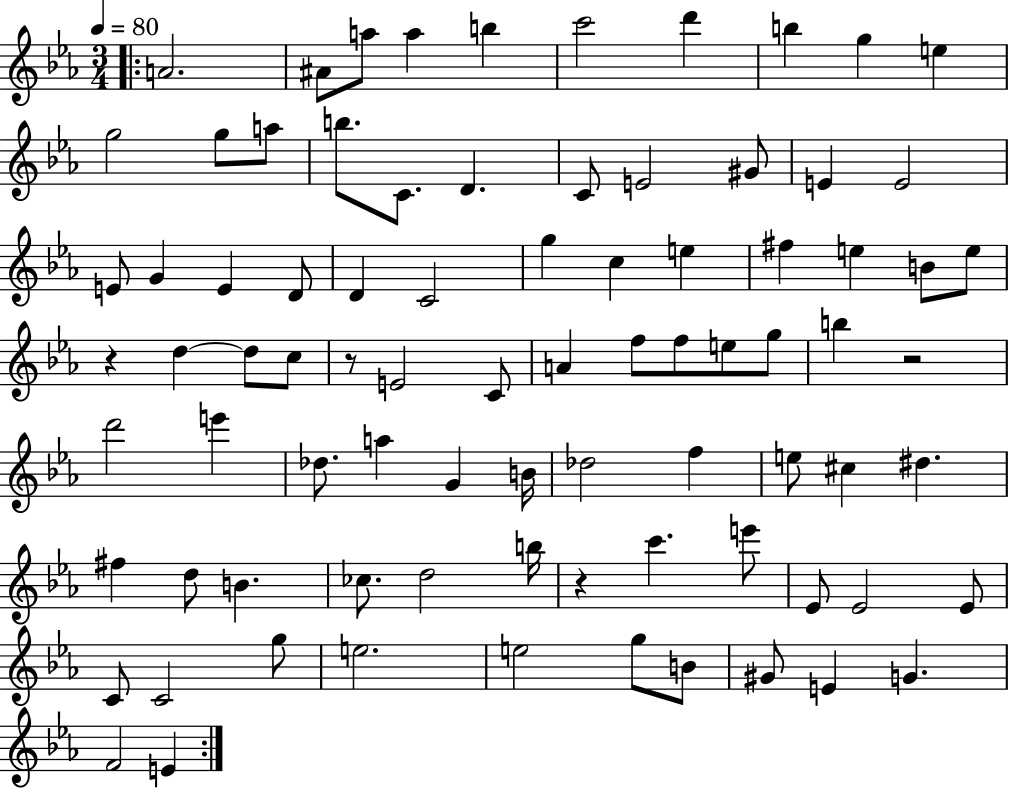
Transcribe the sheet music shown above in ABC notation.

X:1
T:
M:3/4
L:1/8
Q:1/4=80
K:Eb
|: =A6 | ^A =a =a2 =b2 | c'4 d'2 | =b2 g2 =e2 |
g4 g =a | =b3/2 C3/2 D3 | C =E4 ^G | =E2 =E4 |
=E G2 =E2 D | D2 C4 | g2 c2 =e2 | ^f2 =e2 =B =e |
z2 d2- d c | z =E4 C | =A2 f f =e g | =b2 z4 |
d'4 =e'2 | _d3/2 =a2 G2 =B/2 | _d4 f2 | =e ^c2 ^d3 |
^f2 d =B3 | _c3/2 d4 =b/2 | z2 c'3 =e' | E E4 E |
C C4 g | =e6 | =e4 g =B | ^G =E2 =G3 |
F4 =E2 :|